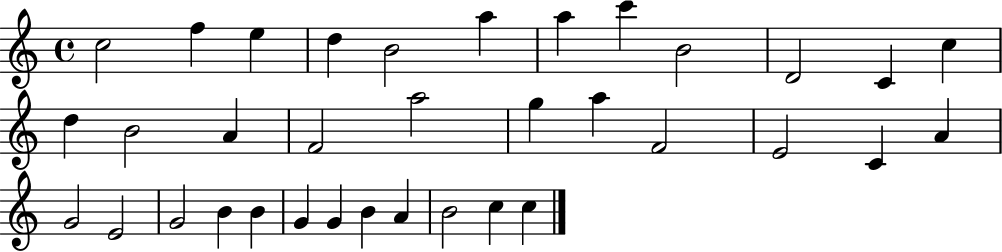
{
  \clef treble
  \time 4/4
  \defaultTimeSignature
  \key c \major
  c''2 f''4 e''4 | d''4 b'2 a''4 | a''4 c'''4 b'2 | d'2 c'4 c''4 | \break d''4 b'2 a'4 | f'2 a''2 | g''4 a''4 f'2 | e'2 c'4 a'4 | \break g'2 e'2 | g'2 b'4 b'4 | g'4 g'4 b'4 a'4 | b'2 c''4 c''4 | \break \bar "|."
}